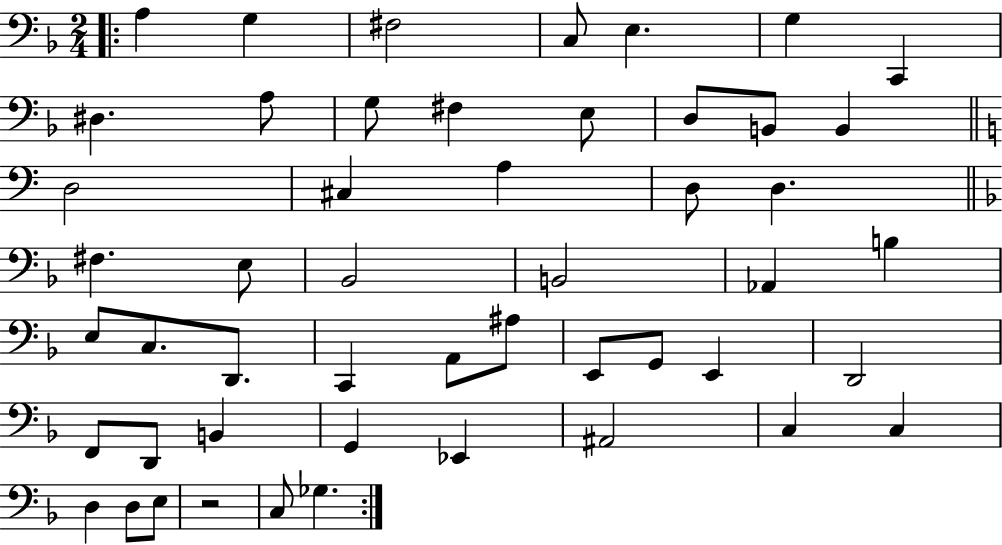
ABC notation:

X:1
T:
M:2/4
L:1/8
K:F clef=bass
|: A,2 G,2 | ^F,4 | C, E,3 | G,2 C,,2 |
^D,3 A, | G, ^F,2 E, | D, =B,, =B,,2 ||
K:C clef=bass
D,4 | ^C,2 A,2 | D, D,3 ||
K:F clef=bass
^F,3 E, | B,,4 | =B,,4 | _A,,2 =B,2 |
E, C,3/2 D,,3/2 | C,,2 A,, ^A, | E,, G,, E,,2 | D,,4 |
F,, D,, =B,,2 | G,,2 _E,,2 | ^A,,4 | C,2 C,2 |
D,2 D, E, | z4 | C, _G,3 :|